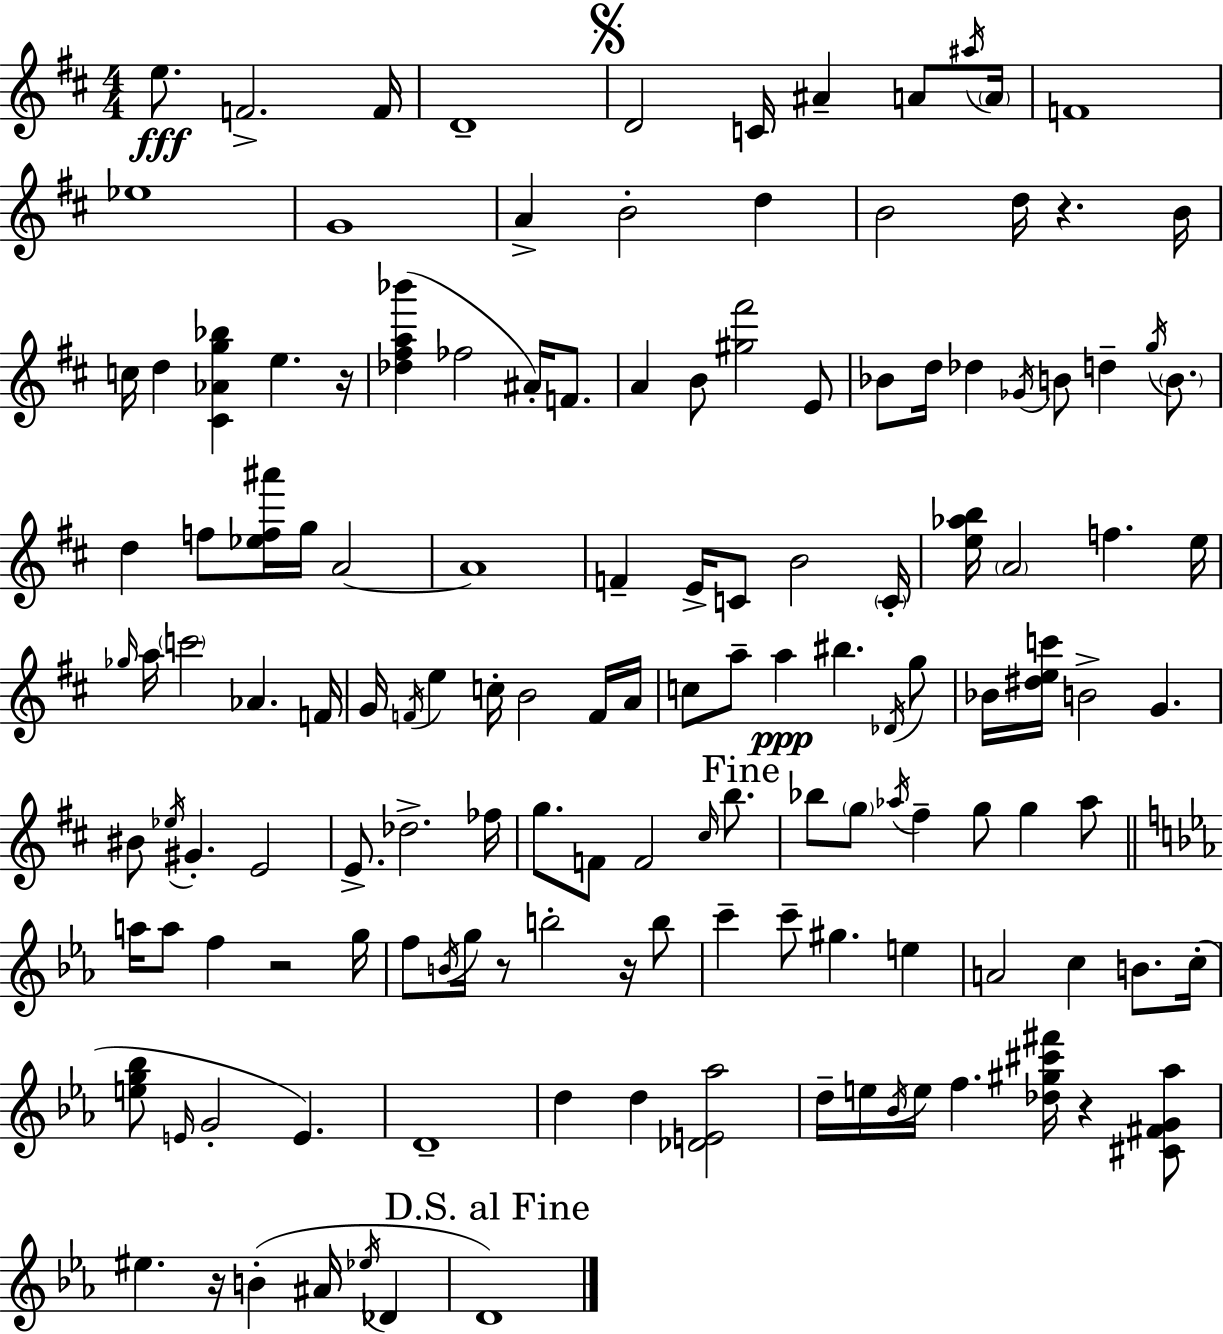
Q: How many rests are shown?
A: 7